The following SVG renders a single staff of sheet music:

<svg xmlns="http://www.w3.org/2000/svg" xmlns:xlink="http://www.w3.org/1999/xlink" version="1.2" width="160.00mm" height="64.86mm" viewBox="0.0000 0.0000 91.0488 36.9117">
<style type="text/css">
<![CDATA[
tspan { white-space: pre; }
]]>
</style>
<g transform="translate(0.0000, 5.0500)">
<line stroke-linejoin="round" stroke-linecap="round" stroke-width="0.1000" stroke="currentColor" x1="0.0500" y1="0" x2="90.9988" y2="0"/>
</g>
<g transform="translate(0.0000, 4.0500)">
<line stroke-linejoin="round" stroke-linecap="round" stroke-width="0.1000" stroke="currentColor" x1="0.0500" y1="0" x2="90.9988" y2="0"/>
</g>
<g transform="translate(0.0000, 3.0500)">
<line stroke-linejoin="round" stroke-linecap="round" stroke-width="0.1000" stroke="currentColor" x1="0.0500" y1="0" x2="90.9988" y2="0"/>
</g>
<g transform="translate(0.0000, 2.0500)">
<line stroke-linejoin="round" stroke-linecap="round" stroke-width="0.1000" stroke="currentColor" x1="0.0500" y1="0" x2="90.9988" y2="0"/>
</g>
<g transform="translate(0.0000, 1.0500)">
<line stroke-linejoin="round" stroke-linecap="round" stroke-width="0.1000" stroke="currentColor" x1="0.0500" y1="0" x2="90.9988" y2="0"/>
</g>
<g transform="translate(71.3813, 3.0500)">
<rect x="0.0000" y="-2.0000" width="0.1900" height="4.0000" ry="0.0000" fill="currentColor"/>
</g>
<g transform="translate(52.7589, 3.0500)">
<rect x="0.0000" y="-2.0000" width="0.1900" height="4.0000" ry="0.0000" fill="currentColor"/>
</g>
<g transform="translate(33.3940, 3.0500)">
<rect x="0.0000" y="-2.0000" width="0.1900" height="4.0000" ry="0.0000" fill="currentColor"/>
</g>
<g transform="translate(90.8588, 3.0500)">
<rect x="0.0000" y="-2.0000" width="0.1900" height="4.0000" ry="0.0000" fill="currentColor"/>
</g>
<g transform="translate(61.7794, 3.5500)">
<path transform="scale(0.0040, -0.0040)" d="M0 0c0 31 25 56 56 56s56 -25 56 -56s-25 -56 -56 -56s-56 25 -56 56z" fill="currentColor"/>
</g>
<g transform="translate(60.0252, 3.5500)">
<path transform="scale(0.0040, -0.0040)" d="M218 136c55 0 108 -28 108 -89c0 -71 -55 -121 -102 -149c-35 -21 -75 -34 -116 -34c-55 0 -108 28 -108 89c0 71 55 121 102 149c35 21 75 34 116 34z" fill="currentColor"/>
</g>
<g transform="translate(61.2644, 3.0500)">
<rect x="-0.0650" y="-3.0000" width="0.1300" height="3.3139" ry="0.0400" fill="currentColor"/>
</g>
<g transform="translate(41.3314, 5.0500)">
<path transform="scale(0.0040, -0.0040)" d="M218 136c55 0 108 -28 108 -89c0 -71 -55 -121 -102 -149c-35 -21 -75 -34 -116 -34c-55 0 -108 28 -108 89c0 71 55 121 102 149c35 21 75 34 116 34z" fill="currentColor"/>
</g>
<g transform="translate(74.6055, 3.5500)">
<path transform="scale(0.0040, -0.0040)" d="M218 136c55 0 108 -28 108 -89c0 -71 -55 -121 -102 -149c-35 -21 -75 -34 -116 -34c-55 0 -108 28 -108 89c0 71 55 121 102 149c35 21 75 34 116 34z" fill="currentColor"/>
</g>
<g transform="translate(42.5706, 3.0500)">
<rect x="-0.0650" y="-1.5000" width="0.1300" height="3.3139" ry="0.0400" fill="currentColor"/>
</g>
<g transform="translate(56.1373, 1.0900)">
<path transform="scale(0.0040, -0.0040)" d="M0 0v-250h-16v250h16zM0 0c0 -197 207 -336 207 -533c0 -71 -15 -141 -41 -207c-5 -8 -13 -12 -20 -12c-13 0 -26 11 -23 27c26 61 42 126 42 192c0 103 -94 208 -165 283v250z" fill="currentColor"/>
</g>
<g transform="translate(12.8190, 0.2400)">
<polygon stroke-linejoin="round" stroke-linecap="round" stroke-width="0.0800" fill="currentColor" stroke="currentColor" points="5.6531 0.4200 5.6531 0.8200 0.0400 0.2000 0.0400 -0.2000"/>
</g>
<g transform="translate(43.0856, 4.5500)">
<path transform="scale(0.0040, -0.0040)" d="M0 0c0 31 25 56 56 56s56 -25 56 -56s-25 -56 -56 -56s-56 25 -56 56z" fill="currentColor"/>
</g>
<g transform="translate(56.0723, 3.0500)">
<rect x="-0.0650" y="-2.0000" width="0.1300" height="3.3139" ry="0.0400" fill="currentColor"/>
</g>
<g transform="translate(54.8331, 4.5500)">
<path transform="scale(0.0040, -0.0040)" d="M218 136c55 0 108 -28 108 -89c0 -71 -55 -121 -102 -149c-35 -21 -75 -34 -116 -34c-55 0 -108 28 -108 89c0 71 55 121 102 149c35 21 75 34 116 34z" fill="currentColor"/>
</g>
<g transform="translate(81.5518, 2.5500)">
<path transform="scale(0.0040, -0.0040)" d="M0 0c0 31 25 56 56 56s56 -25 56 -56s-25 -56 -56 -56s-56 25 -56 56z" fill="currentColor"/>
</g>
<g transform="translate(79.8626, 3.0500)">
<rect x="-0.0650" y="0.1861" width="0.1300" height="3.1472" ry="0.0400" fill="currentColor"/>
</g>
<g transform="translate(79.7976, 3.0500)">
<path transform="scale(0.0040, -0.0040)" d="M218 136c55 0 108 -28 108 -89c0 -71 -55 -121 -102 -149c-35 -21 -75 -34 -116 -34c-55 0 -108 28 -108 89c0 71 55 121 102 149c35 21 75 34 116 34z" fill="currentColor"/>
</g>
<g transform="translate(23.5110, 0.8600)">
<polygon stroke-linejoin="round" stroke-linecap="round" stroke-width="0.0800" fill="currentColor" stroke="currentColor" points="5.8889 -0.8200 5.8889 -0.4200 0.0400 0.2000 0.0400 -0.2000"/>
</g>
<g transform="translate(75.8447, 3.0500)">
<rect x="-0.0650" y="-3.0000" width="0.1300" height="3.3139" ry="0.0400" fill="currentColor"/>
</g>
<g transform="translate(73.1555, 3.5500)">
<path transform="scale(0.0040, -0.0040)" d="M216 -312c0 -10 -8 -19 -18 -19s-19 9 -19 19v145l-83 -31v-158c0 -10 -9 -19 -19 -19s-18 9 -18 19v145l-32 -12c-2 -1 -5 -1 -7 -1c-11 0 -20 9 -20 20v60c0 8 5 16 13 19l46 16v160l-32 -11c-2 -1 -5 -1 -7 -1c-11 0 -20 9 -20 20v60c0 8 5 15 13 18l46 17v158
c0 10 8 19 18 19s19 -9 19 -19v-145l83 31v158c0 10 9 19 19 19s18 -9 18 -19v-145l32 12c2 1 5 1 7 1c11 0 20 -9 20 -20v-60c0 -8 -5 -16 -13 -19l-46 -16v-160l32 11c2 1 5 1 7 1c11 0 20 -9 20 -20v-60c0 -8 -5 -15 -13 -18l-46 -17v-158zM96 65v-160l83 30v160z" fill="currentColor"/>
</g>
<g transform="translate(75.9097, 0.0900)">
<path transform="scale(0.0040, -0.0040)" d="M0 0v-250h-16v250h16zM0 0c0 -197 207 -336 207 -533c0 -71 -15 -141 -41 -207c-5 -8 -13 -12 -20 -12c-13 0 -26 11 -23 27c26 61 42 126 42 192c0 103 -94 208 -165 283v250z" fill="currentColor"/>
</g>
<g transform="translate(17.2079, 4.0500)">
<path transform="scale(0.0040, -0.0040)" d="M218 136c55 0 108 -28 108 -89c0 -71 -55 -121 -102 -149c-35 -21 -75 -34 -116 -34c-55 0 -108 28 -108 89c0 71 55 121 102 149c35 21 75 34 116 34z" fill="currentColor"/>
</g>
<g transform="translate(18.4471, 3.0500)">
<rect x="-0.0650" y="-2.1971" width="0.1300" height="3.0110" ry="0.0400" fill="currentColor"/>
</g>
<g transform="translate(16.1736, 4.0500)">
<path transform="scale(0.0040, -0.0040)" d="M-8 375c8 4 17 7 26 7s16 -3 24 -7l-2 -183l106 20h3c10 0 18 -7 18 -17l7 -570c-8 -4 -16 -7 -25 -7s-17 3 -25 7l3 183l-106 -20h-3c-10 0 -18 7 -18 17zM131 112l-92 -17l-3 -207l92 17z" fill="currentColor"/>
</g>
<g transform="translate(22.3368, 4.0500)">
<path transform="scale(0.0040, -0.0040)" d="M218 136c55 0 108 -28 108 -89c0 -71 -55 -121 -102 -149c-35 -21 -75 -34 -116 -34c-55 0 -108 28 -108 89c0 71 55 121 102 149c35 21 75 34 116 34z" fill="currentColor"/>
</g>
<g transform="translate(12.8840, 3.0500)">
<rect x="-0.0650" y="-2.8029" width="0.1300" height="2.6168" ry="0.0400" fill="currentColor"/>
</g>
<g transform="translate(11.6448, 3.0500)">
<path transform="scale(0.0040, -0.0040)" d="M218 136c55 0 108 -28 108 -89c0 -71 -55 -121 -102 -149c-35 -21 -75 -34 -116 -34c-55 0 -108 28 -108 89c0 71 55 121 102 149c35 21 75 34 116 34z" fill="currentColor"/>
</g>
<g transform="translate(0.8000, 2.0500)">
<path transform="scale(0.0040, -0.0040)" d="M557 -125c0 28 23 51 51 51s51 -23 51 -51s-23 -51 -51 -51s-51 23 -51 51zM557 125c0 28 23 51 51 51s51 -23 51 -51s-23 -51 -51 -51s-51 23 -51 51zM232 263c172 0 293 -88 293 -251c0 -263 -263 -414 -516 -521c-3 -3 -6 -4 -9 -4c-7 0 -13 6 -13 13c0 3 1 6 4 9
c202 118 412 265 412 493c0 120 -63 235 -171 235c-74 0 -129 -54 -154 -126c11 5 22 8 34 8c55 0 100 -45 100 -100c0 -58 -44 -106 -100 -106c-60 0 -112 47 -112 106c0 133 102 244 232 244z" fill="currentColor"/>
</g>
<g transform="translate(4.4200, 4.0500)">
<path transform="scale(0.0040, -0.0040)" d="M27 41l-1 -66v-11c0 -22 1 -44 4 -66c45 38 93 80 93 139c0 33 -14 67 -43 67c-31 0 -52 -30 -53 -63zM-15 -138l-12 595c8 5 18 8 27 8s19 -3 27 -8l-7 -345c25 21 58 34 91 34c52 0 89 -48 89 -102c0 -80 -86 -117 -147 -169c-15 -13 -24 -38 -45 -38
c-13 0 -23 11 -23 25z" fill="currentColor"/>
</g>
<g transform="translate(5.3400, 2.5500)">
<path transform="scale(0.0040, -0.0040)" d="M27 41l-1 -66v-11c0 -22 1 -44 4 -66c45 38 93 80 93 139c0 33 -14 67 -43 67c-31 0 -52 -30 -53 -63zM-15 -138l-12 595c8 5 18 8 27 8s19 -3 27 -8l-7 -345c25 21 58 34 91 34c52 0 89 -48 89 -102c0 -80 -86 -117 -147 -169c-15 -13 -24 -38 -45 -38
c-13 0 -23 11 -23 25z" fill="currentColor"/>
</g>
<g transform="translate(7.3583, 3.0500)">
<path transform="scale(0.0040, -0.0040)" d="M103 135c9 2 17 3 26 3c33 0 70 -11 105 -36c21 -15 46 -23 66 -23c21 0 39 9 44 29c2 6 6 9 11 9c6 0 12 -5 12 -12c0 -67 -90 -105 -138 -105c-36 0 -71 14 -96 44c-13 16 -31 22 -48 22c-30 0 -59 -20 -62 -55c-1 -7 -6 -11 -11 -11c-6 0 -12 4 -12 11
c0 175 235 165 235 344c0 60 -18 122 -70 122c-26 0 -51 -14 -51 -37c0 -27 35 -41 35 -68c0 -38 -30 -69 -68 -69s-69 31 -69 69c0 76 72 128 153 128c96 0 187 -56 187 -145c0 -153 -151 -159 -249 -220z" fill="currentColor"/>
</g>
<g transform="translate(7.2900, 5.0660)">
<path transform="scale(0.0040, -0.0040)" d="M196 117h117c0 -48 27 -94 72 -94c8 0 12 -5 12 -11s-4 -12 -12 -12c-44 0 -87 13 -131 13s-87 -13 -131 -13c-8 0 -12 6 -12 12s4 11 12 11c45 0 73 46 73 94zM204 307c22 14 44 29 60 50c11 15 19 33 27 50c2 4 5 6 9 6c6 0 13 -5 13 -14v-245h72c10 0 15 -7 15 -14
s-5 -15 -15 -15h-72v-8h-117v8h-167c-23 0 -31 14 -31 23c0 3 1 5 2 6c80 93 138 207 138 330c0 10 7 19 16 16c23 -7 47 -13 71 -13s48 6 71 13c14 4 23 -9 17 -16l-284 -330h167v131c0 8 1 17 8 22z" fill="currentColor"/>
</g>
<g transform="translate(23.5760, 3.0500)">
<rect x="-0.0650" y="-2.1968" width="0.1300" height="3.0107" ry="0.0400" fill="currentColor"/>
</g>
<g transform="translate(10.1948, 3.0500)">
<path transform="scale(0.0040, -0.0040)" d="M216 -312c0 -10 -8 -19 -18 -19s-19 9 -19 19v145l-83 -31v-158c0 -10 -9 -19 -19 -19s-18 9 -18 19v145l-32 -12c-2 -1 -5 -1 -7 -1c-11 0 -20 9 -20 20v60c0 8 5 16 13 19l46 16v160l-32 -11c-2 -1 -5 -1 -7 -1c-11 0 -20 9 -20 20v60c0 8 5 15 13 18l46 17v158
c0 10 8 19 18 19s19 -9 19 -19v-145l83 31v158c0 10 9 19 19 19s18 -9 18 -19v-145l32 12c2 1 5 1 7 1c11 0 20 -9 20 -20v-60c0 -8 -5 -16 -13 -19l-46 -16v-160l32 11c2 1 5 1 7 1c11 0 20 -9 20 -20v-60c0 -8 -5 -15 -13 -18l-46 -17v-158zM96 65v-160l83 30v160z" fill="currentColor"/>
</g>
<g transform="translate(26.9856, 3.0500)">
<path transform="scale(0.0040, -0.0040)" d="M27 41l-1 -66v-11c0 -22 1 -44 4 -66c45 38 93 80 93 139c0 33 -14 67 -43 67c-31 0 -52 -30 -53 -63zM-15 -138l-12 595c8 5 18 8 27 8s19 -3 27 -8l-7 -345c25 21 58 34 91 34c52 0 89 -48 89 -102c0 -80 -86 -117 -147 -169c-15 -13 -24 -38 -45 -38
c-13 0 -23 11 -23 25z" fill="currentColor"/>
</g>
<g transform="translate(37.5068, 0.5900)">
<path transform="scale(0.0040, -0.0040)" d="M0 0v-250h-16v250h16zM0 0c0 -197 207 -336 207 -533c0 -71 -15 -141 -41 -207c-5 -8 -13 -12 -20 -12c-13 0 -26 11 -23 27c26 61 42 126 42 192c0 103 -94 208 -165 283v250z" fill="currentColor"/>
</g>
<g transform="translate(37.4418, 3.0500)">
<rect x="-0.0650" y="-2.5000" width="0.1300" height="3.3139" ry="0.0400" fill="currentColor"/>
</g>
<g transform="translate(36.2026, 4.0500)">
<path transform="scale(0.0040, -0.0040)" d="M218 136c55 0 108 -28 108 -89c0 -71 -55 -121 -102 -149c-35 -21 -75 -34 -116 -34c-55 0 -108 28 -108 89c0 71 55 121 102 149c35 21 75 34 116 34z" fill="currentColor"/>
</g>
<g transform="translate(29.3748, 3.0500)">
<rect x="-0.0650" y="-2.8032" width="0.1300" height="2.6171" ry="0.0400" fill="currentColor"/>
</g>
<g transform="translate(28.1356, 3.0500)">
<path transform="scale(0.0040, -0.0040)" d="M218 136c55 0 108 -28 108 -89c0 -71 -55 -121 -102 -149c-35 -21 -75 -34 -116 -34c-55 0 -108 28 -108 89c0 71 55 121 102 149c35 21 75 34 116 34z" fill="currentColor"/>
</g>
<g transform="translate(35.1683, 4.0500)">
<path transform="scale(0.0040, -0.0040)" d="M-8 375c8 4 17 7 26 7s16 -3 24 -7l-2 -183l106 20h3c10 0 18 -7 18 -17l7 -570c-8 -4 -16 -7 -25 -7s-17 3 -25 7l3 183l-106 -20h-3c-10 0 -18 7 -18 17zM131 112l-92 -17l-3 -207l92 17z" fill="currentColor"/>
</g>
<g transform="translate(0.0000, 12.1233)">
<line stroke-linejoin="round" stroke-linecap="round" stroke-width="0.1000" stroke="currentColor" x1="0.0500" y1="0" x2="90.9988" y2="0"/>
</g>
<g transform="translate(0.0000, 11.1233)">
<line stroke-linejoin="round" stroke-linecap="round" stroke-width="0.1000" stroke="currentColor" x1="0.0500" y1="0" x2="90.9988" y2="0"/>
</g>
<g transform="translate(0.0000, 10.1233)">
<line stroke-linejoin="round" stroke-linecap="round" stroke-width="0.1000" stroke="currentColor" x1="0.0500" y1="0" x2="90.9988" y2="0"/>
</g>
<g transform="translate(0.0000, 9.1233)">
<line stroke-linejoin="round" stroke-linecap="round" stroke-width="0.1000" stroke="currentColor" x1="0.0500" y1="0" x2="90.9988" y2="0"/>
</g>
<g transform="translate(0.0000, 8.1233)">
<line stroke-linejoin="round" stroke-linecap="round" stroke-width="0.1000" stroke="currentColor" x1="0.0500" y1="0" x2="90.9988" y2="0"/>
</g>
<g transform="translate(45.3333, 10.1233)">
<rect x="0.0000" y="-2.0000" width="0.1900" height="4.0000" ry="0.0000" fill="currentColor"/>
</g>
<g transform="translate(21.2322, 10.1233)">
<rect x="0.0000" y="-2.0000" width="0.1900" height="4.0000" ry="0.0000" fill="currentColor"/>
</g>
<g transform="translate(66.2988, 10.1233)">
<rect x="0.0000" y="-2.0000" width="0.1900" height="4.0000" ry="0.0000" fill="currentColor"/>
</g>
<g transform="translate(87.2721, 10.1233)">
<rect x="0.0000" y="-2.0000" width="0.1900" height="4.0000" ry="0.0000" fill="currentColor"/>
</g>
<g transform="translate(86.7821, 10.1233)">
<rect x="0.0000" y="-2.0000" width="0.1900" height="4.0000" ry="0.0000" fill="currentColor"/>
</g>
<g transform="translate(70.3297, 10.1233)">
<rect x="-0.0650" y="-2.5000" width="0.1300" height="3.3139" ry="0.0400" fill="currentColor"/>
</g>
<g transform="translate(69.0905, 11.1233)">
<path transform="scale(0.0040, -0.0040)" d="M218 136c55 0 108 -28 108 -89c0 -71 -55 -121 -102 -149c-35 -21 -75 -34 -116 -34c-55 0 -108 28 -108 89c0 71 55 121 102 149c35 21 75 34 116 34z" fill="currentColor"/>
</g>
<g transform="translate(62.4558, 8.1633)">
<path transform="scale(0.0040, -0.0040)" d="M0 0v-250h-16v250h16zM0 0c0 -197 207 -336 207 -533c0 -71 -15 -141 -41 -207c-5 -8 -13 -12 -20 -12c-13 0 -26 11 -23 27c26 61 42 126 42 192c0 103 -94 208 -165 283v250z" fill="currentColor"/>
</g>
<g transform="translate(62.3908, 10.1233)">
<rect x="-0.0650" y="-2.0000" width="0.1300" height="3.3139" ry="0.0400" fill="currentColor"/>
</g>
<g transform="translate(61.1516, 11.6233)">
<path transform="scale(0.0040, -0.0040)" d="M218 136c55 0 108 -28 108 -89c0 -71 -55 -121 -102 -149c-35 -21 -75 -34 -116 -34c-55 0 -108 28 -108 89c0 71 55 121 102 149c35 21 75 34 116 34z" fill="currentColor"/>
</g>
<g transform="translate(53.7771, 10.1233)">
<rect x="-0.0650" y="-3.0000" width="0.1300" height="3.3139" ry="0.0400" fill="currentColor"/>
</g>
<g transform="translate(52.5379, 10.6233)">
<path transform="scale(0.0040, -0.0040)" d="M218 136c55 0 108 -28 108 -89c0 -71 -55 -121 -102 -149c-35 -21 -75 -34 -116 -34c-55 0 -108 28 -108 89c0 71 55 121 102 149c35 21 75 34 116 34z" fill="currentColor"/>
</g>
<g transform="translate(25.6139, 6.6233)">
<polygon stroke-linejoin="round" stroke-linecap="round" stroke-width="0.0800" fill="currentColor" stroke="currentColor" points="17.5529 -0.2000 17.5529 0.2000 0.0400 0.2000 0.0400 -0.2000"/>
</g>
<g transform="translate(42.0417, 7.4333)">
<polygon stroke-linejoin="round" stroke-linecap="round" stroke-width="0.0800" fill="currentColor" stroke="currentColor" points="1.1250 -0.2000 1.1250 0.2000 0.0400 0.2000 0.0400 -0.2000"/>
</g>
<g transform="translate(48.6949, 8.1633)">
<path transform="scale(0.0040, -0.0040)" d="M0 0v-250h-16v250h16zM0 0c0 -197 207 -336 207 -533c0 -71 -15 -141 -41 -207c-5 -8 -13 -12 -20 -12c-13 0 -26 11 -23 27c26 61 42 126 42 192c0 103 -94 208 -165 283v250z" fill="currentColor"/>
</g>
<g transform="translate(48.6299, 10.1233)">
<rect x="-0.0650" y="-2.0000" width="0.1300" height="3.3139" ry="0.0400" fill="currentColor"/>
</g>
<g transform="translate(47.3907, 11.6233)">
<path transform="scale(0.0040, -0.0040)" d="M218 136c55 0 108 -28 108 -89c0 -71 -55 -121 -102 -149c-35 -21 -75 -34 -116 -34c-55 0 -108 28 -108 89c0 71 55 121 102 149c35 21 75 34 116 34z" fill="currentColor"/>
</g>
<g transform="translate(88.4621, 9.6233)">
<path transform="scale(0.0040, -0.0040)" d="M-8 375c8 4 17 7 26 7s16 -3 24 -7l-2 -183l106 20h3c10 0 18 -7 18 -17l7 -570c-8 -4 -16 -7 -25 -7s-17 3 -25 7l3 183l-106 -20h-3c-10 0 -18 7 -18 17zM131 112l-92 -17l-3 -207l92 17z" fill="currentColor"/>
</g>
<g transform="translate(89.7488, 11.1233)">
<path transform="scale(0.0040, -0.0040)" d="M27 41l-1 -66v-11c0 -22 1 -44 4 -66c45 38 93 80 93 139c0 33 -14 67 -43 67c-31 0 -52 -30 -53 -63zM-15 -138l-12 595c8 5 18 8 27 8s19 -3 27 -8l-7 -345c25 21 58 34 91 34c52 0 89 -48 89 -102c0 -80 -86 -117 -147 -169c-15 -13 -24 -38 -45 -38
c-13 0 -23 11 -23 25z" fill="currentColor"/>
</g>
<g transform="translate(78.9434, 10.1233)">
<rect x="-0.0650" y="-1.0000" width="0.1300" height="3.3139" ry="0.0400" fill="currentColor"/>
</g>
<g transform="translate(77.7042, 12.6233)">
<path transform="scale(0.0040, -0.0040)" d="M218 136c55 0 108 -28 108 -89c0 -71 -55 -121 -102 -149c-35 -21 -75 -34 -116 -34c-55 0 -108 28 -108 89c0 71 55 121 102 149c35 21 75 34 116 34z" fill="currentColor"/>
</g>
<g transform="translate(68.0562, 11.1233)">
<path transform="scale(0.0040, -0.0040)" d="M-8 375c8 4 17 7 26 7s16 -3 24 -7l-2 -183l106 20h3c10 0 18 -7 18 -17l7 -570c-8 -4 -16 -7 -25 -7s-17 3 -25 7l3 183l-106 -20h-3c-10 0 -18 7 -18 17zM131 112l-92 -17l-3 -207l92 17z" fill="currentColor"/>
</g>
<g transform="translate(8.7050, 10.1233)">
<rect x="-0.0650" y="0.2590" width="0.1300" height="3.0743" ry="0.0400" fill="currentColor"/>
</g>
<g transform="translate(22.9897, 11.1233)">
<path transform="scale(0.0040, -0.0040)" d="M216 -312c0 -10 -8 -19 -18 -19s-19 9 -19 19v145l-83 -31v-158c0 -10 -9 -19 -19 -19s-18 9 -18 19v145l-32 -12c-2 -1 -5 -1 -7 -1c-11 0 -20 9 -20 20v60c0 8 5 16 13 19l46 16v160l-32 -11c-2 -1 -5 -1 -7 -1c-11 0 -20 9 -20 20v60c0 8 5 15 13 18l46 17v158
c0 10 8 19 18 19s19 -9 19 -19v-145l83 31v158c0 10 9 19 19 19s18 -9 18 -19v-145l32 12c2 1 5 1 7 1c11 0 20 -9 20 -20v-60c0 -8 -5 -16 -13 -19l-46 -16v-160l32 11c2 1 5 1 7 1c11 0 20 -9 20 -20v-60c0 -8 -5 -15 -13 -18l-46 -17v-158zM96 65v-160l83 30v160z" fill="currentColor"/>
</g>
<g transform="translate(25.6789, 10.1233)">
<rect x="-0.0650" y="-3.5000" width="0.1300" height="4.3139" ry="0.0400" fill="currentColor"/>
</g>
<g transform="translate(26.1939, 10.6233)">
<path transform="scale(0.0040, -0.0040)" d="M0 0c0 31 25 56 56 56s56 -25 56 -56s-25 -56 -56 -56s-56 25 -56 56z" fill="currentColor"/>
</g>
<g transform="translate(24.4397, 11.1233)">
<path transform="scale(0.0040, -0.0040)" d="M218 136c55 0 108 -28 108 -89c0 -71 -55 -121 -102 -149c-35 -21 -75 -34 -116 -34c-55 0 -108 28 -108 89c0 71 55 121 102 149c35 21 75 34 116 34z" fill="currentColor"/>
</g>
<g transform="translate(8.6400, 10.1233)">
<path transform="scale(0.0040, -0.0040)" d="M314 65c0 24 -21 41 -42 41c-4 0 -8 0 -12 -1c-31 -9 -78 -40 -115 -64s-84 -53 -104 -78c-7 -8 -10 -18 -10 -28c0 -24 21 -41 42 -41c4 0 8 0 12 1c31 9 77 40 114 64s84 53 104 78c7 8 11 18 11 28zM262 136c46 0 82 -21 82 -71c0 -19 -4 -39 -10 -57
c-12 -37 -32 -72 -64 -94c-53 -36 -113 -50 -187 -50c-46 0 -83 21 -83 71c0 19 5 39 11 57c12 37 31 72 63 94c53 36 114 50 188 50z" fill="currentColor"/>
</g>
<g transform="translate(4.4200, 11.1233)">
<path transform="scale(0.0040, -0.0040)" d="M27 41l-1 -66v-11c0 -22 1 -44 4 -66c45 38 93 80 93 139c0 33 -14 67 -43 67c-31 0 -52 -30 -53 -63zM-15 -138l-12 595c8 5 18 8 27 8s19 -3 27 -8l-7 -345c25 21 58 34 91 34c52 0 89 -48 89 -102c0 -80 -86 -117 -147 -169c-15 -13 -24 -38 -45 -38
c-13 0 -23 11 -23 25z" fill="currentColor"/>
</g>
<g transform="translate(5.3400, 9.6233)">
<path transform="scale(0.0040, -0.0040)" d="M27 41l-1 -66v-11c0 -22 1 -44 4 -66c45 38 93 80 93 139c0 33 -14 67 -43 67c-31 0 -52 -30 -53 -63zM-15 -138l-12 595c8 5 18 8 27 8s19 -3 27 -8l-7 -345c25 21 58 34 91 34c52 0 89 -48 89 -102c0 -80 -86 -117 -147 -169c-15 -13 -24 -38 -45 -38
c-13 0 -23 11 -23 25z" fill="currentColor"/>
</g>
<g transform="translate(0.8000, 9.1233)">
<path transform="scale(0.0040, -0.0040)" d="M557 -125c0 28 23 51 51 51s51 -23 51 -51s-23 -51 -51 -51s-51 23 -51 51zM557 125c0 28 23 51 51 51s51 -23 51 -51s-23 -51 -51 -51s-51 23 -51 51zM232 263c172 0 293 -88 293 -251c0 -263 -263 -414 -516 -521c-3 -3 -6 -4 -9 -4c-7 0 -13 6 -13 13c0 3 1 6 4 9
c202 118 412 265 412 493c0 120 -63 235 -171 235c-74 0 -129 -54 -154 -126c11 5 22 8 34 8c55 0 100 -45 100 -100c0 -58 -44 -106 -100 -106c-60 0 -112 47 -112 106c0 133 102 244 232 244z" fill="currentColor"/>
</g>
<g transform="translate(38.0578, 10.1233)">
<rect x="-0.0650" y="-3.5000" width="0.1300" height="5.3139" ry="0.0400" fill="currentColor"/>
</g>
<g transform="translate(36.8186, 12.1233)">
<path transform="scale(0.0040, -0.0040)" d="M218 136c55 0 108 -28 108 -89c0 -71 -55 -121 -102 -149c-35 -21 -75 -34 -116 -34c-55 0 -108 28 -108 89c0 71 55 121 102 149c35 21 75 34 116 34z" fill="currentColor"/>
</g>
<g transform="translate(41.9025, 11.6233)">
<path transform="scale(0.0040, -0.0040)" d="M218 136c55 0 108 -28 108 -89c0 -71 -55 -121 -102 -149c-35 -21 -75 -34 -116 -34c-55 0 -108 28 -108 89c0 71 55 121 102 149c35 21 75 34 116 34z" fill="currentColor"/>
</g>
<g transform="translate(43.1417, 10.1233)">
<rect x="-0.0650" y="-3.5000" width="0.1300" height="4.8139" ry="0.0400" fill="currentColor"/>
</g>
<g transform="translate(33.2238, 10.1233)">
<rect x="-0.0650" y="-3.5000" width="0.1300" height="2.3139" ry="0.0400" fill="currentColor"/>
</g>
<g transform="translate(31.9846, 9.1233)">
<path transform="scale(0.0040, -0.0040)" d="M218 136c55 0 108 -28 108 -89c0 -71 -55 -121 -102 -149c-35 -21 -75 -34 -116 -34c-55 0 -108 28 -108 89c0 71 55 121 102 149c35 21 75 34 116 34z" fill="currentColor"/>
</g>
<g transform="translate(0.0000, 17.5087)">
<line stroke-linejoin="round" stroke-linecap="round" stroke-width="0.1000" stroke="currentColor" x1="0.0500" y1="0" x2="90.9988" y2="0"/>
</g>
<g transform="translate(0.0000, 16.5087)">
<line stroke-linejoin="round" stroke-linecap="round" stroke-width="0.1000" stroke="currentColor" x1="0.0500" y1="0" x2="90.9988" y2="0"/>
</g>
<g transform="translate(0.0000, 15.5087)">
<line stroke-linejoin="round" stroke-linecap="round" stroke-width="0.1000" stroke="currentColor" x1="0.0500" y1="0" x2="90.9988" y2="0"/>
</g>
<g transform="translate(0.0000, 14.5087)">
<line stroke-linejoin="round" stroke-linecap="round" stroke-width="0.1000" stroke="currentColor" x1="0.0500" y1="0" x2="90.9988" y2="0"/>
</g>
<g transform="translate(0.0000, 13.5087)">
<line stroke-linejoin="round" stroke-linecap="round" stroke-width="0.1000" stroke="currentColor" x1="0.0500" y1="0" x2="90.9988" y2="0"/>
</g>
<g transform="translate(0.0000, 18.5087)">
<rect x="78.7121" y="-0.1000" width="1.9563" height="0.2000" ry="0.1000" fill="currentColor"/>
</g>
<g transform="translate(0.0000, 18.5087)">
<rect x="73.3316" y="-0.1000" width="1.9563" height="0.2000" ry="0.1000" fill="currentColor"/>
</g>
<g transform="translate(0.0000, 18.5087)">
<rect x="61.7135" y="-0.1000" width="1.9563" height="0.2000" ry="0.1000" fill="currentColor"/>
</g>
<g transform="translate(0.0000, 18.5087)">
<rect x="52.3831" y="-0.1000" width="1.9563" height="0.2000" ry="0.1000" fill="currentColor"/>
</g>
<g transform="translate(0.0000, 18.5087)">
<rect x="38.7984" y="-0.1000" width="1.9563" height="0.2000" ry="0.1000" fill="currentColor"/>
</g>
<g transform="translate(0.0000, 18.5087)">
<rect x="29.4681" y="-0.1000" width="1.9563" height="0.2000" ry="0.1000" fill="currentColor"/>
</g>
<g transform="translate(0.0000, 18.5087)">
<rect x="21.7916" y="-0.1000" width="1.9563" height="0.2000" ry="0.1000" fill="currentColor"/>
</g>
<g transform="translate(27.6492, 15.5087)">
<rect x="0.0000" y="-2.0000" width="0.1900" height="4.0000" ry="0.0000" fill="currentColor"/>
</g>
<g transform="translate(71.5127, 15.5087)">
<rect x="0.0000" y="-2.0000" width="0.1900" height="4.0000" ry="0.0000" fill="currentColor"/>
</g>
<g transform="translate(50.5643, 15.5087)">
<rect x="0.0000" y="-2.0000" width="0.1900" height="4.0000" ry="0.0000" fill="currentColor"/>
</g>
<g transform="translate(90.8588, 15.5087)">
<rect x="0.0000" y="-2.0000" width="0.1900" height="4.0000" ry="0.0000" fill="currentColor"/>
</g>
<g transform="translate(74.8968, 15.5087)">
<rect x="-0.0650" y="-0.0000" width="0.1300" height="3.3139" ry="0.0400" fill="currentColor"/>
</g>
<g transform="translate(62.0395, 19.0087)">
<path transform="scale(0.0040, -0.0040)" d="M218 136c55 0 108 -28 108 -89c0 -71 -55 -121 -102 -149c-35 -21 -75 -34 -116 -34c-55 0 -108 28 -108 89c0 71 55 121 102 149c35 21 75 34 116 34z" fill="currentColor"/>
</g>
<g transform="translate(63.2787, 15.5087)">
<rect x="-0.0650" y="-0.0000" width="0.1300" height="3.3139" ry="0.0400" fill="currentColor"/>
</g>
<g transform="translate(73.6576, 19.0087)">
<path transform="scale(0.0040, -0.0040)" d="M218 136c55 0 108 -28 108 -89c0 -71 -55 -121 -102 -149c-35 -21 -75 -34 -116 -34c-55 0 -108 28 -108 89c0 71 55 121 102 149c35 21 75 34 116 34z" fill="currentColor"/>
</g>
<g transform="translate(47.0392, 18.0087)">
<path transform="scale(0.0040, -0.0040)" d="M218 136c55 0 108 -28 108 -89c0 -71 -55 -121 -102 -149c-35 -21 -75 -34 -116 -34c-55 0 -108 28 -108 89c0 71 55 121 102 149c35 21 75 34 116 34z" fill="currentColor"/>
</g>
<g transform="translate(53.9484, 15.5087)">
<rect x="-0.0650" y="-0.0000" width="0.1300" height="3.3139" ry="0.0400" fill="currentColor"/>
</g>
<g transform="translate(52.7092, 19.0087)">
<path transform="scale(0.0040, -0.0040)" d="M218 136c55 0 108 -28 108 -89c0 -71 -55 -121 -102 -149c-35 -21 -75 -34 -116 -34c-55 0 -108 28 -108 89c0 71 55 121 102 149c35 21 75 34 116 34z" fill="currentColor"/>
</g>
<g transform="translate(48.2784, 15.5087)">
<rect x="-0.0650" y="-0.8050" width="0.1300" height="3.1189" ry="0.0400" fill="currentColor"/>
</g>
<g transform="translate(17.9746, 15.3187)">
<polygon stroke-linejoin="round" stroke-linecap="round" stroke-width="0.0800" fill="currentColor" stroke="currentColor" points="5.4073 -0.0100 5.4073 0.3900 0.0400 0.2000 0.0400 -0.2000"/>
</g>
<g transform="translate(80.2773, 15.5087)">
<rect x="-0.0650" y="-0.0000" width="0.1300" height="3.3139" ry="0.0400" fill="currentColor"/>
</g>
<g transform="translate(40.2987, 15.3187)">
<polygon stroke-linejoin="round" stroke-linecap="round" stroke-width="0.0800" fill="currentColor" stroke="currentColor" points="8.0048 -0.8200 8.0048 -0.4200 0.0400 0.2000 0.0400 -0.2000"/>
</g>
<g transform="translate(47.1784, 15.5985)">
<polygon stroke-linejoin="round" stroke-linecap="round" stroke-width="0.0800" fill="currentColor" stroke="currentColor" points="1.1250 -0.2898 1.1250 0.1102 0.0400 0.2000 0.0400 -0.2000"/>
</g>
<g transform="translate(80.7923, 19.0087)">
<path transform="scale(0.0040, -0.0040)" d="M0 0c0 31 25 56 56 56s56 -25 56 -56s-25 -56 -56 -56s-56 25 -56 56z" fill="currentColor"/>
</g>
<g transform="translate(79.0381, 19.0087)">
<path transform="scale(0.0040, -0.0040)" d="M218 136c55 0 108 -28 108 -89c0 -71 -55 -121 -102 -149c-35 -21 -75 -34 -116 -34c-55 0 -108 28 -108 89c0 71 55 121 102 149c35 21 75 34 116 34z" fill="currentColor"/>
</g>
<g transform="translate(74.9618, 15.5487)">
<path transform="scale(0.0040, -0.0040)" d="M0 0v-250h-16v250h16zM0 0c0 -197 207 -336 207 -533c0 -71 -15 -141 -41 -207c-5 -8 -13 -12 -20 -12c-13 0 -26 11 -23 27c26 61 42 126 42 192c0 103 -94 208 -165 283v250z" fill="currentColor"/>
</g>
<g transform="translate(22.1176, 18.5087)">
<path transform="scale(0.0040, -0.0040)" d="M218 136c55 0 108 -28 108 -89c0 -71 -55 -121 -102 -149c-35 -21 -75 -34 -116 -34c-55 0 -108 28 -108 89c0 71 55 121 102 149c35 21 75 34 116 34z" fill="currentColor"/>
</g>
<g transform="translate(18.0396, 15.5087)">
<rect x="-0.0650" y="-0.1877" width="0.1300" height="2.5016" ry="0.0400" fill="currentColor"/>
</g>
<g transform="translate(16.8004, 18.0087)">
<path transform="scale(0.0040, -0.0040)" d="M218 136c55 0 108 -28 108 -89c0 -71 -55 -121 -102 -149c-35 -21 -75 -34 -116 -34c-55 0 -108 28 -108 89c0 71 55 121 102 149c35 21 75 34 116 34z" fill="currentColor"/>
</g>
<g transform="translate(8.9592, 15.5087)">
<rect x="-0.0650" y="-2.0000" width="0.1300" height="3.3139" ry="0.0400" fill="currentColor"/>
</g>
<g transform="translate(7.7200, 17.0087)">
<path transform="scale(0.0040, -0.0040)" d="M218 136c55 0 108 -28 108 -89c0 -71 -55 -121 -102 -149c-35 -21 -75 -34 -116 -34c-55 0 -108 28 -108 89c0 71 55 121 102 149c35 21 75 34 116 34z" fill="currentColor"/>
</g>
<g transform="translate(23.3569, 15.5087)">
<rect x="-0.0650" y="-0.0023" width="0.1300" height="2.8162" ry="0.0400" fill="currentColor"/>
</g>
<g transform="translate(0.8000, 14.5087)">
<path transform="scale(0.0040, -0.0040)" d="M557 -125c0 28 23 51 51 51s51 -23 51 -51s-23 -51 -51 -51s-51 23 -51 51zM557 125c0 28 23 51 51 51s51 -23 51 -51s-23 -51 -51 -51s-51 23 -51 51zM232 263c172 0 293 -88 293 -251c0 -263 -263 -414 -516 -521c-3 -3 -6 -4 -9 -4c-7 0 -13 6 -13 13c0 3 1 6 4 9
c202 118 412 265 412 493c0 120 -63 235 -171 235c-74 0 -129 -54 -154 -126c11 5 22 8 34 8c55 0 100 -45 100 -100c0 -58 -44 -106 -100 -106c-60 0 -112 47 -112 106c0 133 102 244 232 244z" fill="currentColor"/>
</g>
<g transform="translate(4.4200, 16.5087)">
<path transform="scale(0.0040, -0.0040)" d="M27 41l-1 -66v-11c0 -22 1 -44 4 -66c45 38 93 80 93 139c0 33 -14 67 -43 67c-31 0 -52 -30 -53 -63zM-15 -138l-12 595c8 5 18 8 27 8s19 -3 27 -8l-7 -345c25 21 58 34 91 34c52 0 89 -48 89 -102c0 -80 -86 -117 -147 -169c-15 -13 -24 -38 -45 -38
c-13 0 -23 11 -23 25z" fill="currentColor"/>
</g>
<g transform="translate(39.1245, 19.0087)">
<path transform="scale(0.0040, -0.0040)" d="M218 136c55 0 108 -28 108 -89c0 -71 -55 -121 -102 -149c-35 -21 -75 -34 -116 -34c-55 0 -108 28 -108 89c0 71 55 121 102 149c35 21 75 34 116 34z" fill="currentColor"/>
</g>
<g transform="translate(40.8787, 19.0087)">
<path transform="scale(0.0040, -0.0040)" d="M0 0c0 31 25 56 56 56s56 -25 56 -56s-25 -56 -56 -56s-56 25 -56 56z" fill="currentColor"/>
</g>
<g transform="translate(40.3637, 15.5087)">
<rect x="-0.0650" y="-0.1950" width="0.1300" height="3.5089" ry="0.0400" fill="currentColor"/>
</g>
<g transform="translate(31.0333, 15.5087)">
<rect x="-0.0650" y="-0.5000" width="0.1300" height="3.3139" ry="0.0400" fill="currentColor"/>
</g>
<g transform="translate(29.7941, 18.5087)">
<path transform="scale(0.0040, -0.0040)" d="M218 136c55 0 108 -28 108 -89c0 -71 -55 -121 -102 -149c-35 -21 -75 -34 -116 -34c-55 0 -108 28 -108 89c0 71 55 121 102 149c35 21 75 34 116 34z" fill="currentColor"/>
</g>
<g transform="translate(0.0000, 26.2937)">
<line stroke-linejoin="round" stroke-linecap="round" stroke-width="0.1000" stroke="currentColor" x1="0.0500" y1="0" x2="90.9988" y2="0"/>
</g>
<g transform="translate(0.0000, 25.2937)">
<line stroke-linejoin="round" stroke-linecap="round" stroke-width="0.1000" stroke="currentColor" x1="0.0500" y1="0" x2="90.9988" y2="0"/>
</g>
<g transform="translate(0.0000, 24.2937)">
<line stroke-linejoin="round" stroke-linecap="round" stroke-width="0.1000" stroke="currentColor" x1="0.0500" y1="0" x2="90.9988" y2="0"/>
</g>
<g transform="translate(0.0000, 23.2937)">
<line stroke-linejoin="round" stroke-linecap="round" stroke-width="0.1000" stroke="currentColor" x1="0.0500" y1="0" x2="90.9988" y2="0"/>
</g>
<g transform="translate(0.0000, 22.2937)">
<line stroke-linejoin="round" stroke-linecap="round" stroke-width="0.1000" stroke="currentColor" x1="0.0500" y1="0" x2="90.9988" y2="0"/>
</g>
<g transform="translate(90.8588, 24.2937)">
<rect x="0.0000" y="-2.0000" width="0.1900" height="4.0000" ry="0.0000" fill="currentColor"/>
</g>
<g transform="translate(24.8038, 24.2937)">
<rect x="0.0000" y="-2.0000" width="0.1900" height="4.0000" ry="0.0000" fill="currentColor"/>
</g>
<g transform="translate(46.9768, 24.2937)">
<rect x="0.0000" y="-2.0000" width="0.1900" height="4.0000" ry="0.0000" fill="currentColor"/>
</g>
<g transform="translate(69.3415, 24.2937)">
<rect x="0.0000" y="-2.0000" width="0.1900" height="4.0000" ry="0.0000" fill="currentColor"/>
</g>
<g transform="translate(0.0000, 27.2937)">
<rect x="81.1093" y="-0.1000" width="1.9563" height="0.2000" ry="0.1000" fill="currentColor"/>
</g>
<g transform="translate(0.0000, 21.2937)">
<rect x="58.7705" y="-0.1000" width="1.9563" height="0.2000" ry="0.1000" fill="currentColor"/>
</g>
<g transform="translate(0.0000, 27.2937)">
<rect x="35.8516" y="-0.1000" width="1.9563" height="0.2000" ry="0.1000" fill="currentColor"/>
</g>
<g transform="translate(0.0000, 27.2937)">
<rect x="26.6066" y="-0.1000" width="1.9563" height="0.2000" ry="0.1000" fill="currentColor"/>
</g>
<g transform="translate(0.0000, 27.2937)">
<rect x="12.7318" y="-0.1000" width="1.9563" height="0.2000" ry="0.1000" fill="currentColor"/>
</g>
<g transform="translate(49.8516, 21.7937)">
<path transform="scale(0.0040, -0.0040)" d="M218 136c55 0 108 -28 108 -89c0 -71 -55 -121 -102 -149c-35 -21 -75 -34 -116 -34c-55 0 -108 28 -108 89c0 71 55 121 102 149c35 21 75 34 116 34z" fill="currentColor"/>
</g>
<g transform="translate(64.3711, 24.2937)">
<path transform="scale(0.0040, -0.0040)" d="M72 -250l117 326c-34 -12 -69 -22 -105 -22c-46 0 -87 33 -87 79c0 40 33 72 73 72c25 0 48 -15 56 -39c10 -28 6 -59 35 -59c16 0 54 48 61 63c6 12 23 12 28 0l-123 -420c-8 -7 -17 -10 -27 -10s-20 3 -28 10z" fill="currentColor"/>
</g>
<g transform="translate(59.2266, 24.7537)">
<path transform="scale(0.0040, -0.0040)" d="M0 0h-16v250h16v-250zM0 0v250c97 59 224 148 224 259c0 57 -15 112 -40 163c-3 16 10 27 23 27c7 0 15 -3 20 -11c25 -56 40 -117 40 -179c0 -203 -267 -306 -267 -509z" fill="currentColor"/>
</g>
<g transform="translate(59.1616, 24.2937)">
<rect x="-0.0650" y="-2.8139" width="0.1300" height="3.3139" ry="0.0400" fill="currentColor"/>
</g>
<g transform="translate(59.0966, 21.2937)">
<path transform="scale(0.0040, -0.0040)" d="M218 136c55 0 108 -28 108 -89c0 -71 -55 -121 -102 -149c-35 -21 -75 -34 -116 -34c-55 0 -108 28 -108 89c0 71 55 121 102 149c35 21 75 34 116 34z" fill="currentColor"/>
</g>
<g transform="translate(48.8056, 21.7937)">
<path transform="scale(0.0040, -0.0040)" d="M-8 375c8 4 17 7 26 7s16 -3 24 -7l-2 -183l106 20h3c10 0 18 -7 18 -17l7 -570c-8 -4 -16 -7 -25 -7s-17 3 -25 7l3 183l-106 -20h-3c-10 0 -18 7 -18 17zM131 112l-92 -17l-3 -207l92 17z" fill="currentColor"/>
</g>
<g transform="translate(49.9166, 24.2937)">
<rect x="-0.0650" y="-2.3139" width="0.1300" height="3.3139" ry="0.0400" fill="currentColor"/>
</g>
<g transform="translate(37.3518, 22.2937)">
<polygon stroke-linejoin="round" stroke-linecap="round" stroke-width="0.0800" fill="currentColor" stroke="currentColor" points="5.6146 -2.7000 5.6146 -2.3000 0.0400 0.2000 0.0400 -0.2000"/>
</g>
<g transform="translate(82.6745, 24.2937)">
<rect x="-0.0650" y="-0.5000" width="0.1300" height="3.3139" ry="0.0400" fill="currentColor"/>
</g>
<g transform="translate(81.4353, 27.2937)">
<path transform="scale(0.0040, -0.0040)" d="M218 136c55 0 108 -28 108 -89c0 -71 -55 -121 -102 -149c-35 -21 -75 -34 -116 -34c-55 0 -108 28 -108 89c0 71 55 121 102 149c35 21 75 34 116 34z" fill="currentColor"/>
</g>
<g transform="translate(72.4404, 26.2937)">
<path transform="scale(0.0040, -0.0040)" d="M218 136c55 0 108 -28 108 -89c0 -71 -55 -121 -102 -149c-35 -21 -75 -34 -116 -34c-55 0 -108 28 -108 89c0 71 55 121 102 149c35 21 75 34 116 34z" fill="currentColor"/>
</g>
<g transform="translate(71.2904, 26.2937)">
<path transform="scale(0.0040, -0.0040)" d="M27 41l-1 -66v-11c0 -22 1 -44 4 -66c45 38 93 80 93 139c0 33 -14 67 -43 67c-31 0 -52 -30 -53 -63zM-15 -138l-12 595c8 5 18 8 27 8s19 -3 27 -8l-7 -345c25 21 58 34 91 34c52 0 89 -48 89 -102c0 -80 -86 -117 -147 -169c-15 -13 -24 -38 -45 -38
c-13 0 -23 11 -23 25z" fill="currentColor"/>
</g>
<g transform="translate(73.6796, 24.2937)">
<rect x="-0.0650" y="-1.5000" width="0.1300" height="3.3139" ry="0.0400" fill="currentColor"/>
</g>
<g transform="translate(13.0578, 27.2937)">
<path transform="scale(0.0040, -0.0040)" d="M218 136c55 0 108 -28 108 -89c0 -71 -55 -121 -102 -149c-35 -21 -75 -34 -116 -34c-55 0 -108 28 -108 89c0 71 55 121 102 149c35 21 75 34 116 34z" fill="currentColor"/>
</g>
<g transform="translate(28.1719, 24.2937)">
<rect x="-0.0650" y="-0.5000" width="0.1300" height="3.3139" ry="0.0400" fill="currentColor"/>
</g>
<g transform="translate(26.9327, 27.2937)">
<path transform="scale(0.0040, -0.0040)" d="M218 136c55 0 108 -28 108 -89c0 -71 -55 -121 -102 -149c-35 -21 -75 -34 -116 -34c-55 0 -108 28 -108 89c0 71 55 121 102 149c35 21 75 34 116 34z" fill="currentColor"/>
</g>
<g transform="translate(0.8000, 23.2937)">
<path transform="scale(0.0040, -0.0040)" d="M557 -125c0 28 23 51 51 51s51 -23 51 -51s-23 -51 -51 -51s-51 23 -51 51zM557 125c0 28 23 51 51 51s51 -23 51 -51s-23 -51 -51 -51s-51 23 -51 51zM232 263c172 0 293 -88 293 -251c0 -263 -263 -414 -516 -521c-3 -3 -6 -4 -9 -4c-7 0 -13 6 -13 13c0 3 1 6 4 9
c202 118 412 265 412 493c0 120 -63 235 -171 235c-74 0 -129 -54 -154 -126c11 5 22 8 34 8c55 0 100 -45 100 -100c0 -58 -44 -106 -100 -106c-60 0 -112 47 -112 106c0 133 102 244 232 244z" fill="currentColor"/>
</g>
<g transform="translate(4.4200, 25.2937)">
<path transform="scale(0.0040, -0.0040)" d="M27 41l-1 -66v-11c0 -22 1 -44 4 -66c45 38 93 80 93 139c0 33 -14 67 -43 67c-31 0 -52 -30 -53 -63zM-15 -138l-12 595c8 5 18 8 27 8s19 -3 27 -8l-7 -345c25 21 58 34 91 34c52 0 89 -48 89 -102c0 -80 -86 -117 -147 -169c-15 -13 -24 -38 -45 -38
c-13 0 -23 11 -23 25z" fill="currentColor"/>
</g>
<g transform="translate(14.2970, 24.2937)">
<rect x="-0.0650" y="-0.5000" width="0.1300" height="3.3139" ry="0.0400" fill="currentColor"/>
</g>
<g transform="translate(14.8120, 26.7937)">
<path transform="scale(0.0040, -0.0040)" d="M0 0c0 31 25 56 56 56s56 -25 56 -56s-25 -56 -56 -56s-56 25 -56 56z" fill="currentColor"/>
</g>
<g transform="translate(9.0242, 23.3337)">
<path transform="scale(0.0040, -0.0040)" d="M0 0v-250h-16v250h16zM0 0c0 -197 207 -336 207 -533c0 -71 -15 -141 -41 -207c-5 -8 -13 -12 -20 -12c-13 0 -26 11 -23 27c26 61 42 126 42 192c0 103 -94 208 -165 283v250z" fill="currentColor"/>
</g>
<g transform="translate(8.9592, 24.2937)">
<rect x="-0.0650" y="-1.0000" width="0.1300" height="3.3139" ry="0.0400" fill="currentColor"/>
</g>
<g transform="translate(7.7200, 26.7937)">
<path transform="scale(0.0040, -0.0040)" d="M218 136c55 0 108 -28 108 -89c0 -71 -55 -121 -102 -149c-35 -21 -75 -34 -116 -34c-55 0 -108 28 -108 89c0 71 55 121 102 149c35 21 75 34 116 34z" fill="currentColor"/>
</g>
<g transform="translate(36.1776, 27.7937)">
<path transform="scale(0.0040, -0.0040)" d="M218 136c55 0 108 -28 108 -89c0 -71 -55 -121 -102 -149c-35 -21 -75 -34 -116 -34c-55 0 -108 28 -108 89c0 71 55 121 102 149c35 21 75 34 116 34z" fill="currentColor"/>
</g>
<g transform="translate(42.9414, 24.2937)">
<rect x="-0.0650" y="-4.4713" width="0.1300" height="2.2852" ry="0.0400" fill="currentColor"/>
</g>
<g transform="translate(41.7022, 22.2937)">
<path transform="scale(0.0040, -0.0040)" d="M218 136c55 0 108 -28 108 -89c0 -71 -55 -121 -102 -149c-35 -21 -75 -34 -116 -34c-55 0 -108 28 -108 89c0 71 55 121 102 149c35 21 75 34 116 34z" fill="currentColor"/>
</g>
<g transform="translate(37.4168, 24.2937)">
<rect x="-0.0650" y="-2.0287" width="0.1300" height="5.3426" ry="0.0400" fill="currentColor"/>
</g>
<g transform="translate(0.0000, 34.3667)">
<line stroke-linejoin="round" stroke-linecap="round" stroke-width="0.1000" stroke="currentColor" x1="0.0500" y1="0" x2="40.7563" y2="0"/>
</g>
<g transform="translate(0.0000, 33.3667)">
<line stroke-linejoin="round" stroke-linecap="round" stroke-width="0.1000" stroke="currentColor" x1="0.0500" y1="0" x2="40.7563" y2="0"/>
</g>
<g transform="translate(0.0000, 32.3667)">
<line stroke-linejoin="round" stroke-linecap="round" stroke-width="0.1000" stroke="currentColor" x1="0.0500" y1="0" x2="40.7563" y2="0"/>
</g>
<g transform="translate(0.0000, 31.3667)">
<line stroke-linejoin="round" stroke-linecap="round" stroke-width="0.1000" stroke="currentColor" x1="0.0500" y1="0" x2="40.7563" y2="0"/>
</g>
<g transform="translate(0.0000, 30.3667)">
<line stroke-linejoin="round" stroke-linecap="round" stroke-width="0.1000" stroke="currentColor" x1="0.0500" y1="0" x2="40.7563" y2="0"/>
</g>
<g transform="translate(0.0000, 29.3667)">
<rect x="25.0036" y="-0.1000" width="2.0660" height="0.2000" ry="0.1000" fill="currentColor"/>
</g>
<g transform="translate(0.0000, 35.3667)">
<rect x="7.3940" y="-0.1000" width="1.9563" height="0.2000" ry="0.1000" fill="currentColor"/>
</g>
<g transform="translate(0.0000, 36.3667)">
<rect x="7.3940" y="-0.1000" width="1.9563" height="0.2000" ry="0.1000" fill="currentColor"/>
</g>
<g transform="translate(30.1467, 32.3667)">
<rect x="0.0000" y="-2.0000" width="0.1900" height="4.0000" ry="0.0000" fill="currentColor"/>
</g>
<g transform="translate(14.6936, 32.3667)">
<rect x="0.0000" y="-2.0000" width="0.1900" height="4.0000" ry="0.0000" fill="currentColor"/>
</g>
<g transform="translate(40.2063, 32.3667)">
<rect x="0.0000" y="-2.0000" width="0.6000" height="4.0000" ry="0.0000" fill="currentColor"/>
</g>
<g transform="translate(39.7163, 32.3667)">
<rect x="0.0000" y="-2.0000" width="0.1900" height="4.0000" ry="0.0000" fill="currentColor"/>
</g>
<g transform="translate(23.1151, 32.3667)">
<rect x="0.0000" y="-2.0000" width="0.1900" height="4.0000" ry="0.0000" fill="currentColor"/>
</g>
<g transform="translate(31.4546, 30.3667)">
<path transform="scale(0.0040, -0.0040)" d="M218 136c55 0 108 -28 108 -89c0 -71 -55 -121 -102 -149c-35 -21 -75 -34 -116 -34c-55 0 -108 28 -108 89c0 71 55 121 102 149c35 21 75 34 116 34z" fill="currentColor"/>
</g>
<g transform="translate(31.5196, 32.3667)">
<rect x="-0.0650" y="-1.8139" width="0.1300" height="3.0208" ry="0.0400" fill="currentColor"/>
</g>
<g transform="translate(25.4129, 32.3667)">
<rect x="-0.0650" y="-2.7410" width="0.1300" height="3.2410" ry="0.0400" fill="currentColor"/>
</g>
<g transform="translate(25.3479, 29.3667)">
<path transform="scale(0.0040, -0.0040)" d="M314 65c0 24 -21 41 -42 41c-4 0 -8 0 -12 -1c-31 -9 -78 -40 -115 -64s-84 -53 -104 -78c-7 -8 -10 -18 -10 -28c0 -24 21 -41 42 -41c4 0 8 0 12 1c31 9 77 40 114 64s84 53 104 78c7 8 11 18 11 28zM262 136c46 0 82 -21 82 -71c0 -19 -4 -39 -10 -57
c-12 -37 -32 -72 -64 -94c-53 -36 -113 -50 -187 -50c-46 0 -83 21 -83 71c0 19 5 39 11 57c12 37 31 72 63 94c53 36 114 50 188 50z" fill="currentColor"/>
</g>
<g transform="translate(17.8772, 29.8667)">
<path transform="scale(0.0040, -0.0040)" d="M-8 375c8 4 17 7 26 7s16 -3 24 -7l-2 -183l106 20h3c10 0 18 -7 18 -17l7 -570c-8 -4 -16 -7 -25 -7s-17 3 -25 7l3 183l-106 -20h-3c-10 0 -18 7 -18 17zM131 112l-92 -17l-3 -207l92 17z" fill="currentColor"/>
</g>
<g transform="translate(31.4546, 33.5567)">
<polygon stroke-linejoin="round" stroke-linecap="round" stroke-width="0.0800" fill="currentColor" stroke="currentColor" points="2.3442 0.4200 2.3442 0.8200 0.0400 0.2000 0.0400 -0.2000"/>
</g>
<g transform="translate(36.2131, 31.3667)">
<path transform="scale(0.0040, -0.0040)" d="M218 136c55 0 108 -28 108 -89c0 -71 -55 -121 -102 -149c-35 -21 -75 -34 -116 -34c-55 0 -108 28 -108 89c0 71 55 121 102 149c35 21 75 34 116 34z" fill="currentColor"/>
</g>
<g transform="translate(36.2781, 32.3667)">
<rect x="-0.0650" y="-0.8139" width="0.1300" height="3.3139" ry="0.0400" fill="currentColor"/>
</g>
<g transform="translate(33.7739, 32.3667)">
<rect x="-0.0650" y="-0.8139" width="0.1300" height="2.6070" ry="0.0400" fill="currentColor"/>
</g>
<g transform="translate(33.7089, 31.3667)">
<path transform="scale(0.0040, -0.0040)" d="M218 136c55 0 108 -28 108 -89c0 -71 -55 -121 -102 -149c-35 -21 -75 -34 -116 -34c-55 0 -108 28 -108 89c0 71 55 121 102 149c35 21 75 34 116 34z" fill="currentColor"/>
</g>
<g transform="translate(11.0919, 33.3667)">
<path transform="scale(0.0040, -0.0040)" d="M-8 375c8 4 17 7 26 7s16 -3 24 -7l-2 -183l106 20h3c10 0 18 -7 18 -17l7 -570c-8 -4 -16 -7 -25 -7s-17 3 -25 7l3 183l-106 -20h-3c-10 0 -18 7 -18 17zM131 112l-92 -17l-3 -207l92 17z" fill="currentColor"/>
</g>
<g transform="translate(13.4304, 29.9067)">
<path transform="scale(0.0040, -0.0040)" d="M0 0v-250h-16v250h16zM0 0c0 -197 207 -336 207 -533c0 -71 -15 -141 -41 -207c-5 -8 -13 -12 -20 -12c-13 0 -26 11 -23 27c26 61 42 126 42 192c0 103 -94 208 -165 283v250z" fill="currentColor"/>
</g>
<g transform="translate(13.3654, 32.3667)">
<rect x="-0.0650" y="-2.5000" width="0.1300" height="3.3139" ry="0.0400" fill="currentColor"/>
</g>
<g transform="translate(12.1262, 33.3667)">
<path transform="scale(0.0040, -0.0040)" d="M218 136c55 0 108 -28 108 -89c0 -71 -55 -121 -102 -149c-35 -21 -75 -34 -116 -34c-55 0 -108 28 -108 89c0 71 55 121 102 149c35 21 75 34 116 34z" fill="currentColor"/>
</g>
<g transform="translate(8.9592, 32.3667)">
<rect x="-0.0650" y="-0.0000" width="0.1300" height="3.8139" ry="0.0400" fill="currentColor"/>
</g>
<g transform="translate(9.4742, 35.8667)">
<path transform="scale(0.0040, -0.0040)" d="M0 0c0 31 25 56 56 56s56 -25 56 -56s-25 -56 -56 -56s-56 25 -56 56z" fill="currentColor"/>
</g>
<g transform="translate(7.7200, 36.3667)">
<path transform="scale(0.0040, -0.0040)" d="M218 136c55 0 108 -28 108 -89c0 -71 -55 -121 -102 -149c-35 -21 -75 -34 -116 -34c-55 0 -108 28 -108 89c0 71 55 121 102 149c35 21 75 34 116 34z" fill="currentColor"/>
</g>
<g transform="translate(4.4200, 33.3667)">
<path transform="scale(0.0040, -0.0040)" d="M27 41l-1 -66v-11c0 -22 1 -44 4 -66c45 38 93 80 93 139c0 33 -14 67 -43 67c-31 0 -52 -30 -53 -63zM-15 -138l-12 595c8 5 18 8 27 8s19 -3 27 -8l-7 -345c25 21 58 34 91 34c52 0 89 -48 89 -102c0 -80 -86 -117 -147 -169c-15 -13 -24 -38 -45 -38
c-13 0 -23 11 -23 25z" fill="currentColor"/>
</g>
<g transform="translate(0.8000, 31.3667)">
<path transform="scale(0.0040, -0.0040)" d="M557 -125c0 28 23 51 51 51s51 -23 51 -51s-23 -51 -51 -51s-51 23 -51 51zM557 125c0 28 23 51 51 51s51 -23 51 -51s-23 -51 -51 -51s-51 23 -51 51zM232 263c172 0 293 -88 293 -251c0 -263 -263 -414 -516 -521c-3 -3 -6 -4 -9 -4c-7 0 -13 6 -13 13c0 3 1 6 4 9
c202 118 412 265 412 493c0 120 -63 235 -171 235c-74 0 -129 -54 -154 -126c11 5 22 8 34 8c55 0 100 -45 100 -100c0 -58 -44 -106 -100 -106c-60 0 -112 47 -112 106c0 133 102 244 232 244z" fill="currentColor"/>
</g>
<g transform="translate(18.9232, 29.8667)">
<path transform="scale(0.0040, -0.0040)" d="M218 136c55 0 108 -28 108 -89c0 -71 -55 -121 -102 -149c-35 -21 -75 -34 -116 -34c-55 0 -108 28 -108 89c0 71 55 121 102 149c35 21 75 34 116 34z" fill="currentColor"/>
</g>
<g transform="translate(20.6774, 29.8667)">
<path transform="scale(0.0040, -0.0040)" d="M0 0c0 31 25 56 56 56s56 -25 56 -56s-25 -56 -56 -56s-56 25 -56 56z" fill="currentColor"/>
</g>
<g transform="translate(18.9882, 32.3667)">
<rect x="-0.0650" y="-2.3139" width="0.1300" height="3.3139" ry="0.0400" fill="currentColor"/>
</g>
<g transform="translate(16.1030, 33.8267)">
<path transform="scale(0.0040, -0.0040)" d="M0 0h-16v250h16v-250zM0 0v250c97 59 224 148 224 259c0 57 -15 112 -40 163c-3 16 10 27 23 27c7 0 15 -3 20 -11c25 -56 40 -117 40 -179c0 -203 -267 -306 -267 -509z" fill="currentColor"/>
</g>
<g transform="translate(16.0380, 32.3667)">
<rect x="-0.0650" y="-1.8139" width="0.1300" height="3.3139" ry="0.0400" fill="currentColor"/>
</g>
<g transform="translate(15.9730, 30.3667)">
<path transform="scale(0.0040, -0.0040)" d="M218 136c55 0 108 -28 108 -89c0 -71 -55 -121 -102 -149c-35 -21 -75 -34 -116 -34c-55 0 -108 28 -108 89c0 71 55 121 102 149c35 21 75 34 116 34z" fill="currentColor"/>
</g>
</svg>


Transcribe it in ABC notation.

X:1
T:
M:2/4
L:1/8
K:Bb clef=bass
^D, =B,, =B,, _D, | =B,, G,,3 | A,, C,3 | ^C, D,3 |
D,4 | ^B,,3/2 F, G,, A,,/2 | A,, C,2 A,, | =B,,2 F,,2 ||
K:F clef=bass
A,,2 F,, E,, | E,,2 D,,3/2 F,,/2 | D,,2 D,,2 | D,, D,,3 |
F,, E,,3 | E,,2 D,, A, | =B,2 C z | _G,,2 E,,2 |
C,,3 =B,, | A, =B,3 | C4 | A, F, F,2 |]